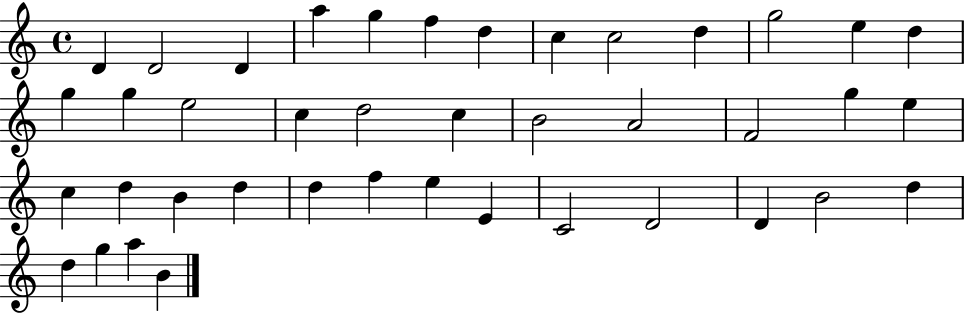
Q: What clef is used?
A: treble